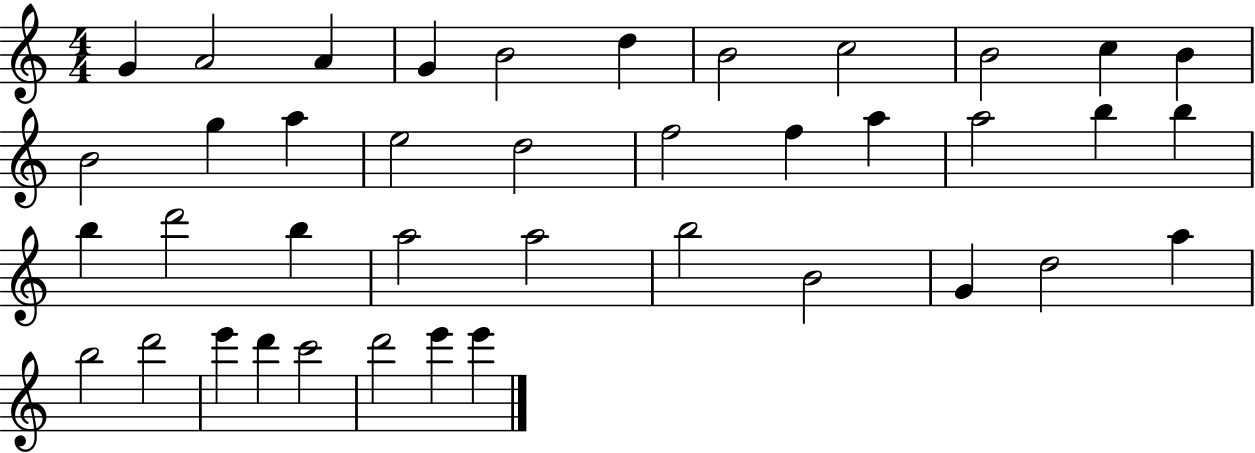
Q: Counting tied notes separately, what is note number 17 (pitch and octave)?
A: F5